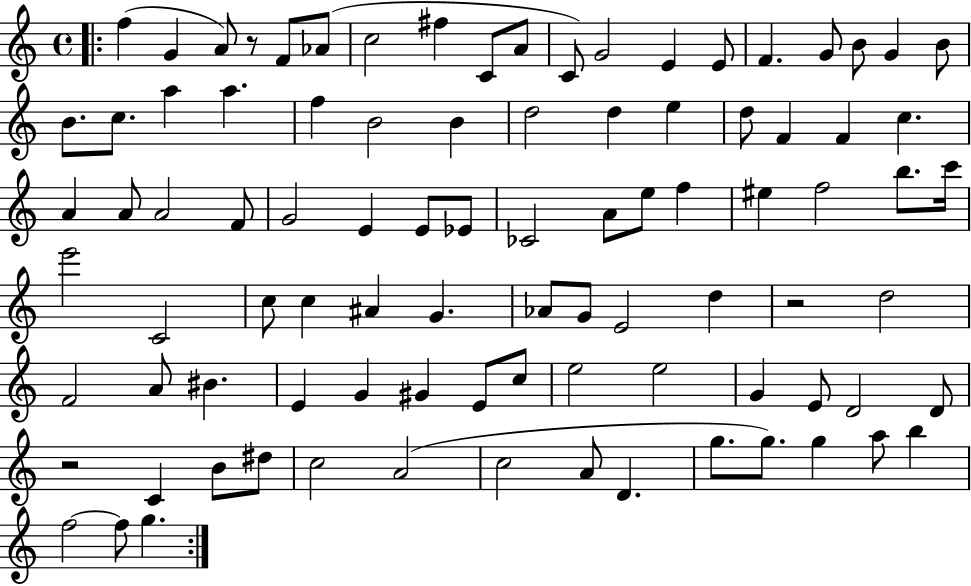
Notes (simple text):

F5/q G4/q A4/e R/e F4/e Ab4/e C5/h F#5/q C4/e A4/e C4/e G4/h E4/q E4/e F4/q. G4/e B4/e G4/q B4/e B4/e. C5/e. A5/q A5/q. F5/q B4/h B4/q D5/h D5/q E5/q D5/e F4/q F4/q C5/q. A4/q A4/e A4/h F4/e G4/h E4/q E4/e Eb4/e Cb4/h A4/e E5/e F5/q E#5/q F5/h B5/e. C6/s E6/h C4/h C5/e C5/q A#4/q G4/q. Ab4/e G4/e E4/h D5/q R/h D5/h F4/h A4/e B#4/q. E4/q G4/q G#4/q E4/e C5/e E5/h E5/h G4/q E4/e D4/h D4/e R/h C4/q B4/e D#5/e C5/h A4/h C5/h A4/e D4/q. G5/e. G5/e. G5/q A5/e B5/q F5/h F5/e G5/q.